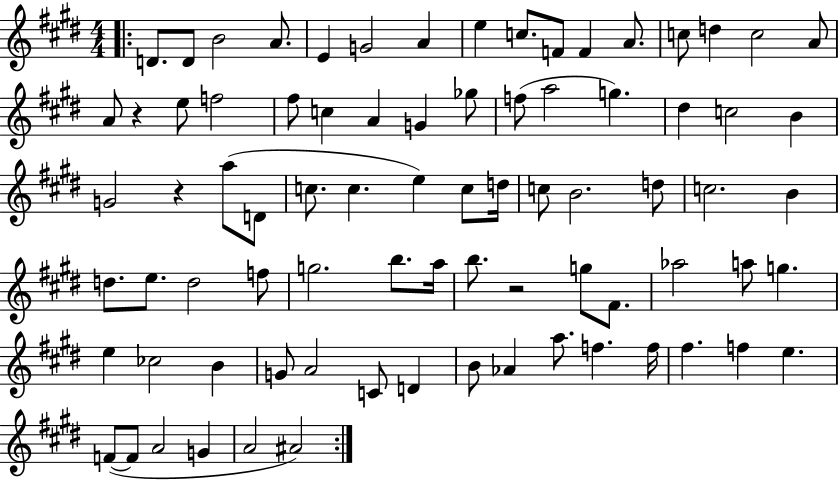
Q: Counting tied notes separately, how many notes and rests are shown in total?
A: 80